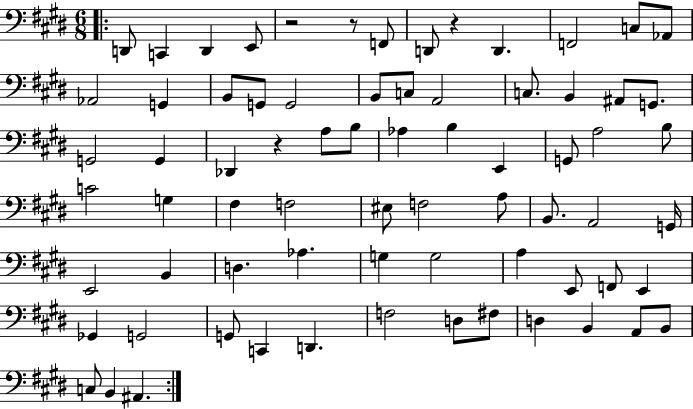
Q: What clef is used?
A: bass